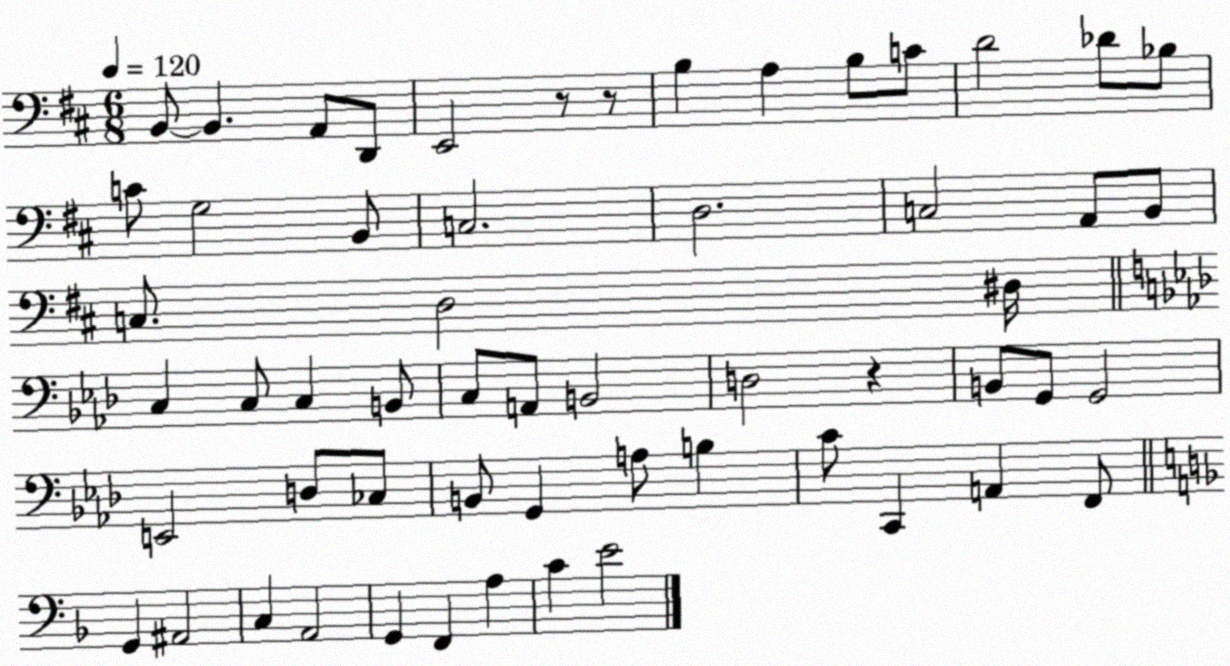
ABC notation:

X:1
T:
M:6/8
L:1/8
Q:1/4=120
K:D clef=bass
B,,- B,,3 A,, D,, | E,,4 z z | B,2 A,2 B, =C | D4 _D _B, |
=C G,4 B,, | =C,6 | D,6 | =C,4 A,, B,, |
=C,3/2 D,4 ^D,/2 ||
K:Fm clef=bass
C,2 C, C,2 =B,, | C, =A,, =B,,4 | =D,4 z2 | =B,, G,, G,,4 |
=E,,4 =D, _C, | =B,, G,,2 =A, =B,2 | C C,,2 =A,,2 F,, ||
K:F clef=bass
G,,2 ^A,,4 | C,2 A,,4 | G,,2 F,,2 A,2 | C2 E4 |]